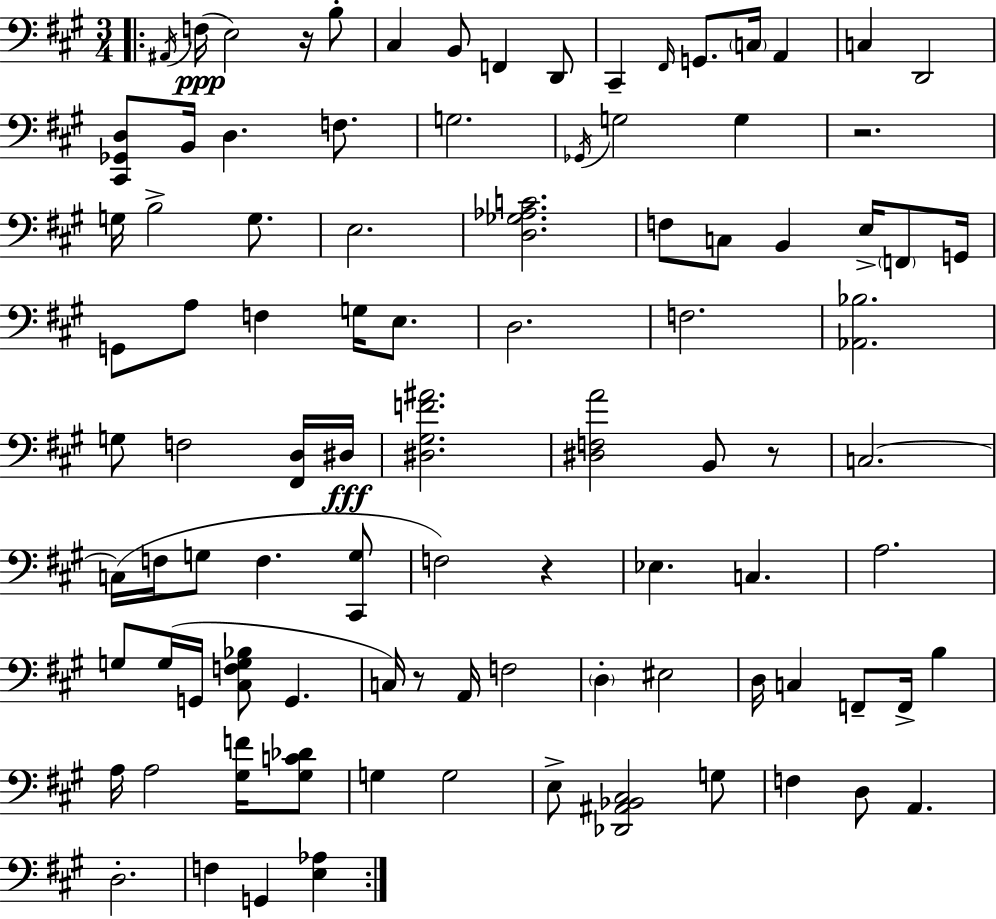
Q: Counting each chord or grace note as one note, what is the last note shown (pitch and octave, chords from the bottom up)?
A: [E3,Ab3]